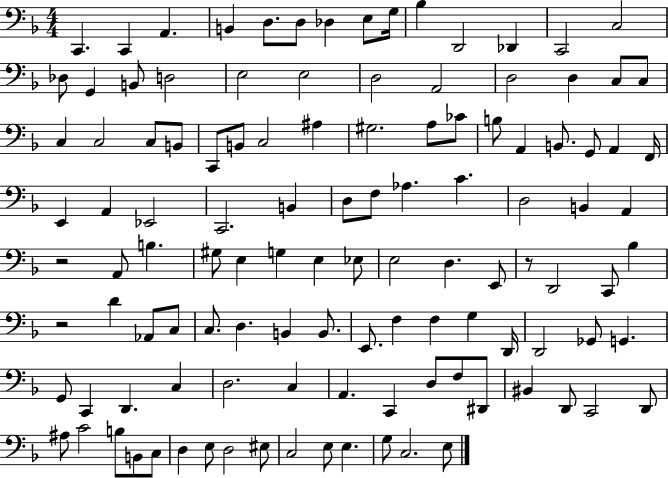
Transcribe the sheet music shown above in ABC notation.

X:1
T:
M:4/4
L:1/8
K:F clef=bass
C,,3 C,,2 A,,3 | =B,,2 D,3/2 D, _D,2 E, G,/2 | B,2 D,,4 _D,,2 | C,,4 C,4 |
_D, G,,2 =B,, =D,4 | E,4 E,4 | D,4 A,,4 | D,4 D,2 C, C, |
C,2 C,4 C, =B,, | C,, =B,, C,4 ^A,2 | ^G,6 A, _C | =B, A,,2 =B,,3/2 G,, A,,2 F,,/2 |
E,,2 A,,2 _E,,4 | C,,6 =B,,2 | D, F, _A,3 C3 | D,4 =B,,2 A,,2 |
z4 A,, =B,3 | ^G, E,2 =G,2 E,2 _E, | E,4 D,3 E,, | z D,,4 C,, B,2 |
z4 D2 _A,, C, | C,3/2 D,3 =B,,2 =B,,3/2 | E,,3/2 F,2 F,2 G,2 D,,/2 | D,,4 _G,, =G,,3 |
G,, C,,2 D,,3 C,2 | D,6 C,2 | A,,3 C,,2 D, F, ^D,, | ^B,,2 D,, C,,4 D,, |
^A, C4 =B, =B,, C, | D,2 E, D,4 ^E, | C,4 E, E,3 | G, C,6 E, |]